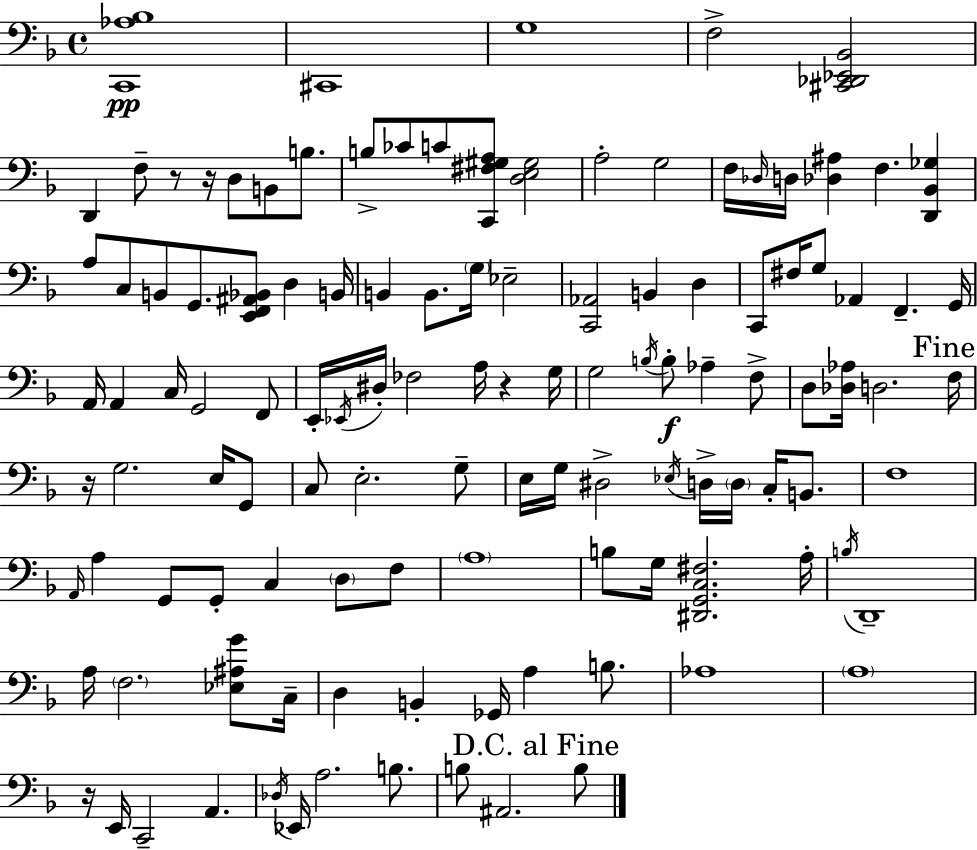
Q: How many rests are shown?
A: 5